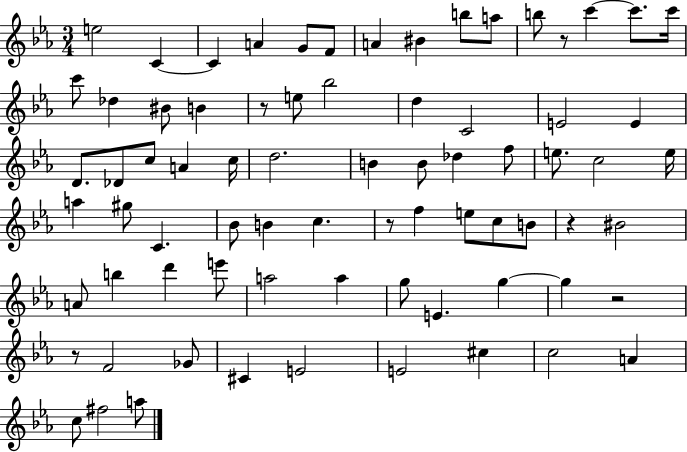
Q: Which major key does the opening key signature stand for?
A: Eb major